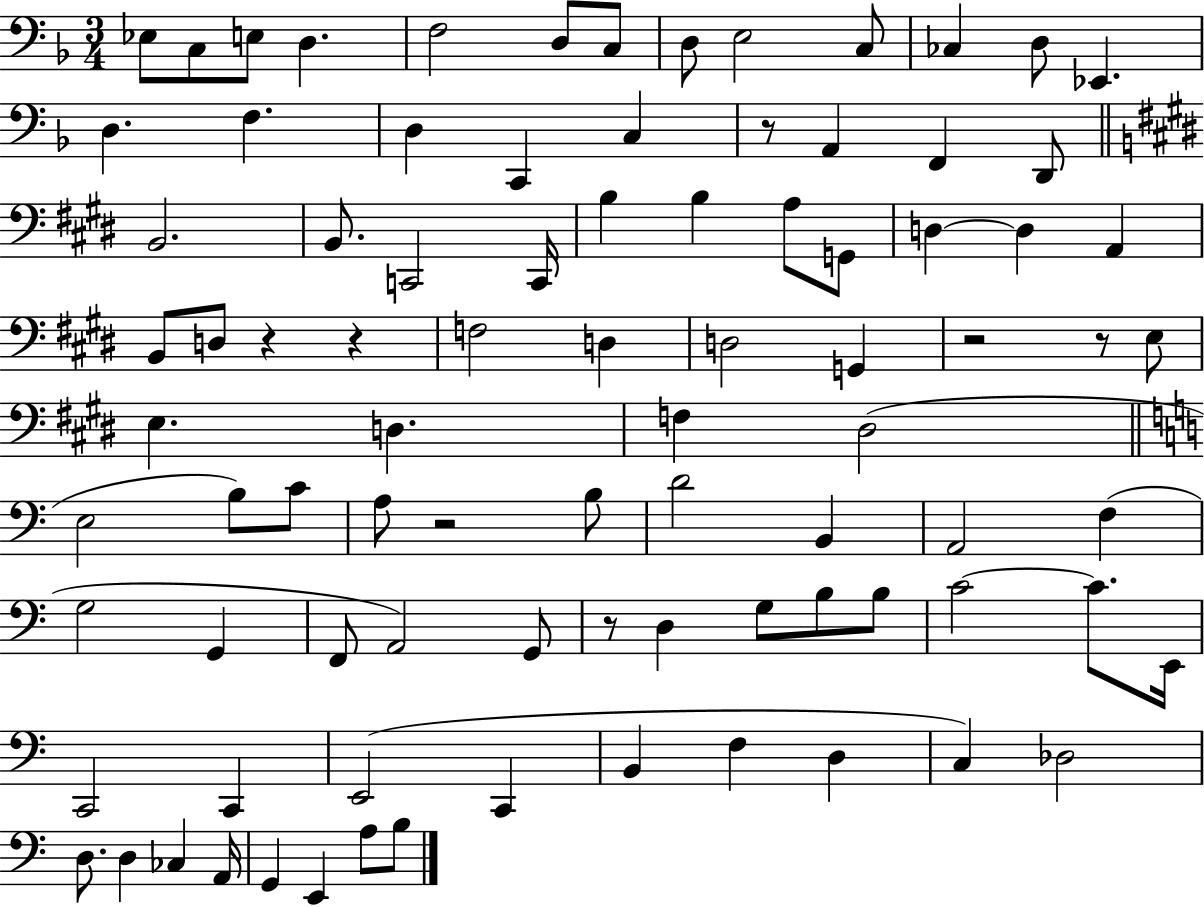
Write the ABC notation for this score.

X:1
T:
M:3/4
L:1/8
K:F clef=bass
_E, C, =E, D,3 | F,4 D, C, | D, E,4 C, | _C,2 D, _E,,3 |
D,3 F,3 | D,2 C,,2 C,2 | z A,,2 F,,2 D,, ||
K:E clef=bass
B,,6 | B,,3/2 =C,,4 =C,,/2 | B,2 B,2 A, =G,, | =D,2- =D,2 A,,2 |
B,, =D, z2 z2 | =F,4 =D,2 | =D,4 =G,,2 | z4 z E, |
E,3 =D,3 | =F,2 (D,4 ||
K:C clef=bass
E,4 B,) C | A, z4 B, | D4 B,,2 | A,,4 (F,2 |
G,4 G,,2 | F,, A,,4) G,, | z D,2 G, B, B, | C4- C3/2 E,,/2 |
C,,4 C,,2 | (E,,4 C,,2 | B,,2 F,2 D,2 | C,2) _D,4 |
D,3/2 D,2 _C,2 A,,/2 | G,,2 E,,2 A, B, |]